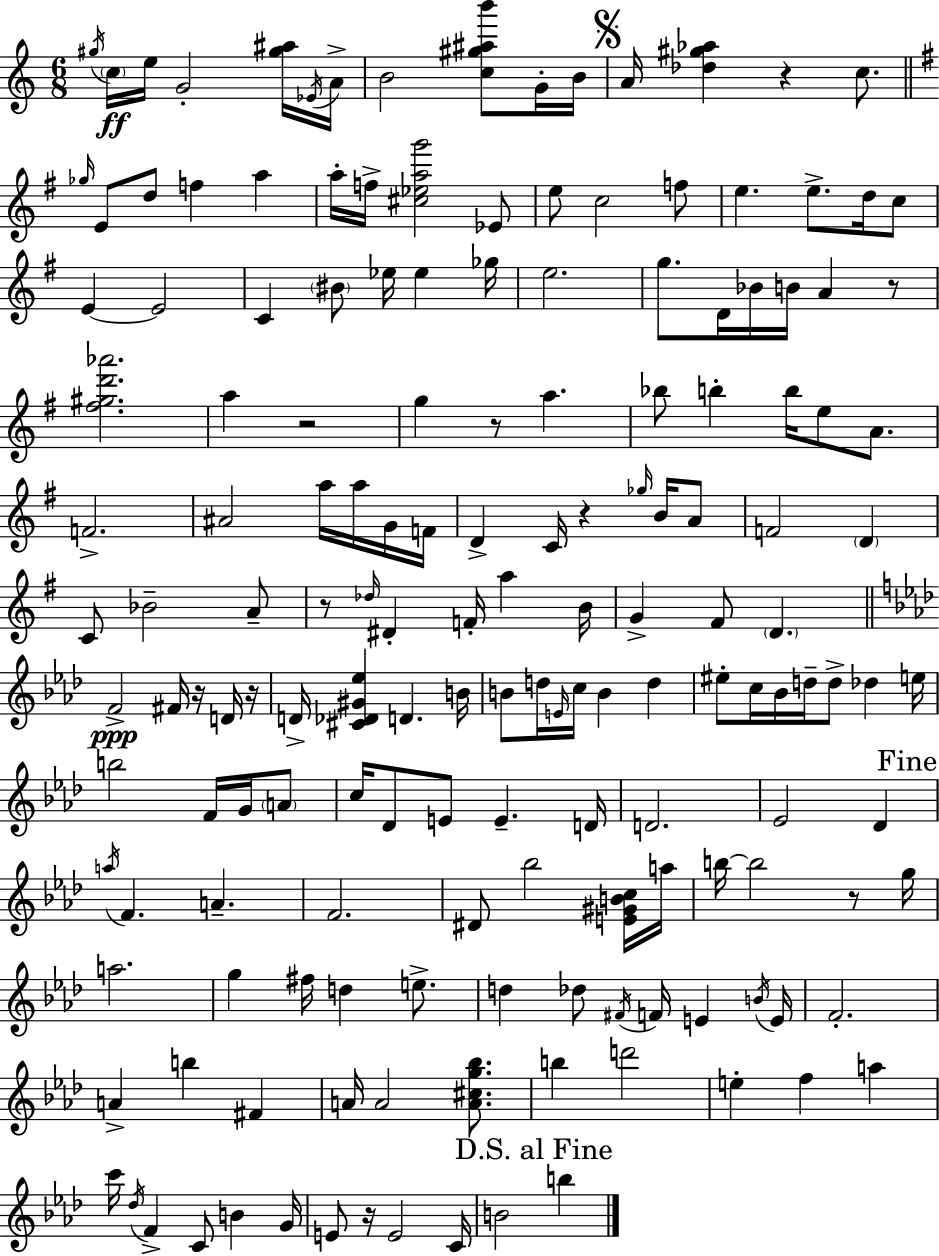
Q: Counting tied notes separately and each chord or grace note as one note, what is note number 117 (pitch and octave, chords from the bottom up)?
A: B5